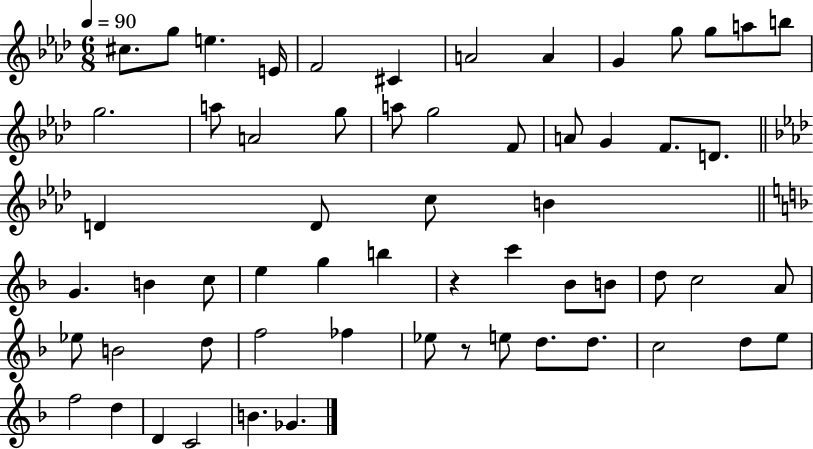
X:1
T:
M:6/8
L:1/8
Q:1/4=90
K:Ab
^c3/2 g =e3 =E/2 | F4 ^C2 | =A4 =A2 | G2 g g =a =b |
g6 | =a =A4 g | =a g4 F | =A G2 F3/2 =D3/2 ||
K:Fm
=D2 =D c =B2 ||
K:F
G3 =B2 c | e2 g2 =b2 | z2 c'2 B =B | d c4 A |
_e =B4 d | f4 _f2 | _e z =e d3/2 d3/2 | c4 d e |
f4 d2 | D2 C4 | =B3 _G3 |]